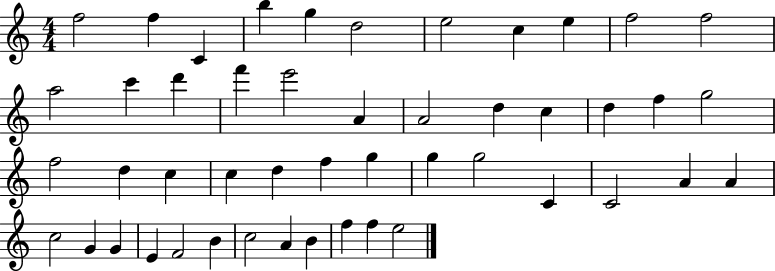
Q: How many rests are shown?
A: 0